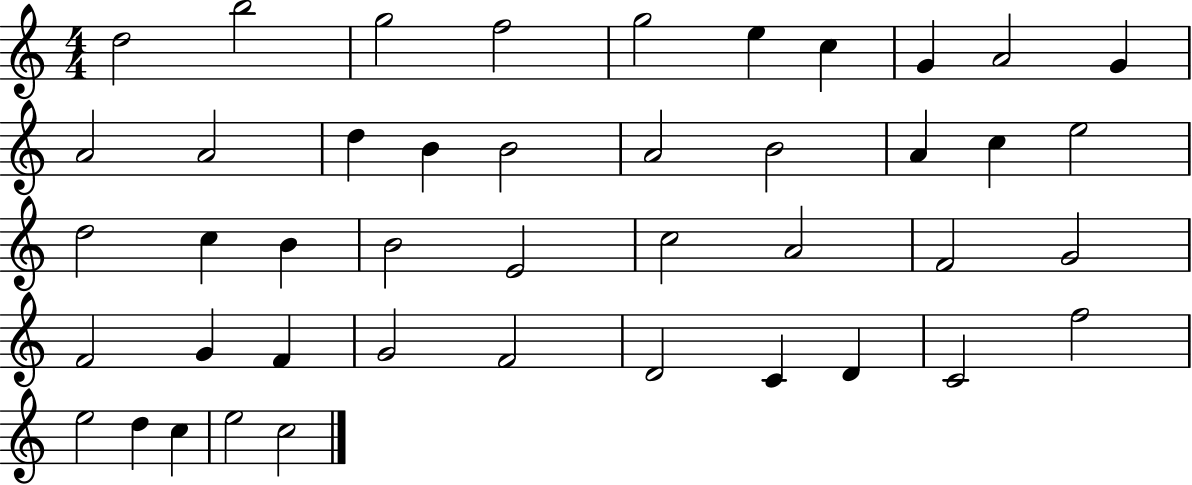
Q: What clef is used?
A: treble